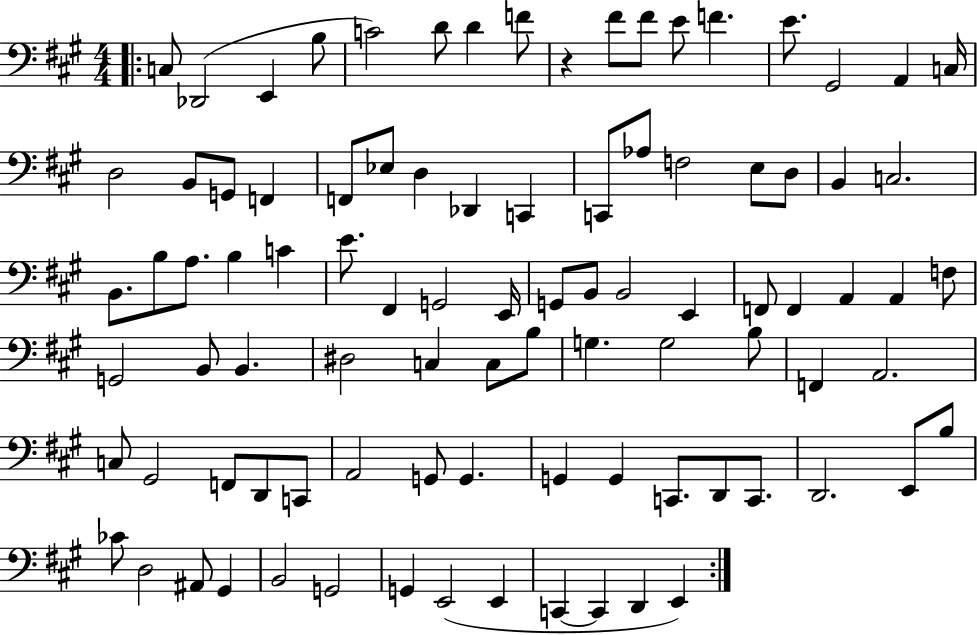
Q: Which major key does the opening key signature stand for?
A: A major